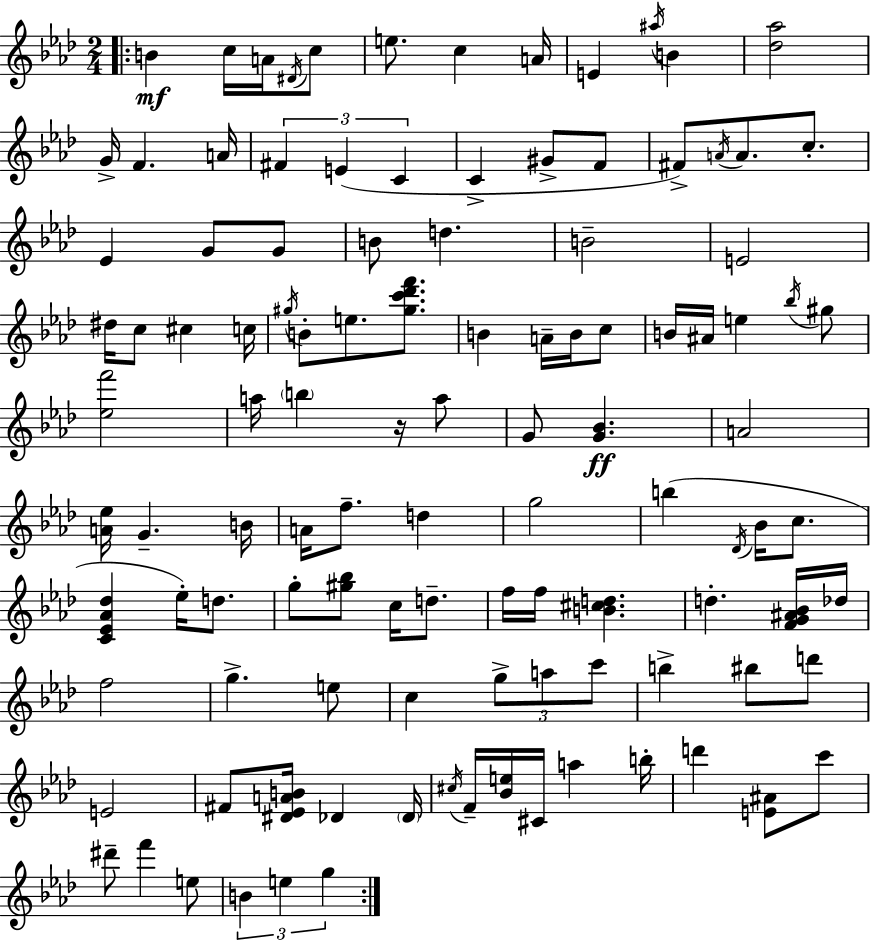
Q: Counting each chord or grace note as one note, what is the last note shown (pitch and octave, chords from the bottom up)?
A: G5